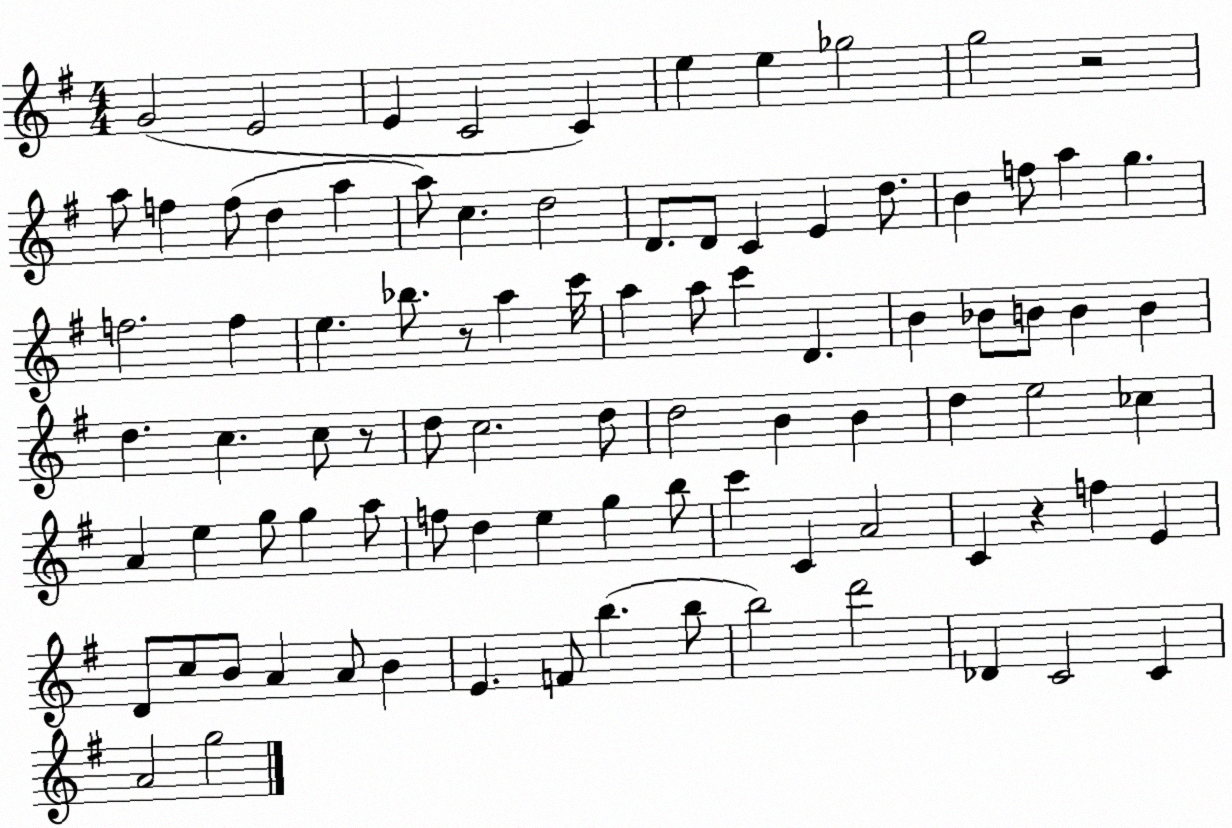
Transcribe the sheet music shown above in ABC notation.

X:1
T:
M:4/4
L:1/8
K:G
(G4 E4 | E2 C4 C2) | e2 e2 _g4 | g4 z4 |
a =f2 (=f d2 a2 | a) c3 d4 | D3/2 D C2 E2 d3/2 | B2 =f a2 g3 |
=f6 =f2 | e3 _b3/2 z a2 c'/2 | a2 a c'2 D3 | B2 _B =B =B2 =B2 |
d3 c3 c z | d c6 d | d4 B2 B2 | d2 e4 _c2 |
A2 e2 g g2 a | =f d2 e2 g2 b | c'2 C2 A4 | C2 z2 =f2 E2 |
D c B A2 A B2 | E3 =F (b3 b | b4) d'4 | _D2 C4 C2 |
A4 g4 |]